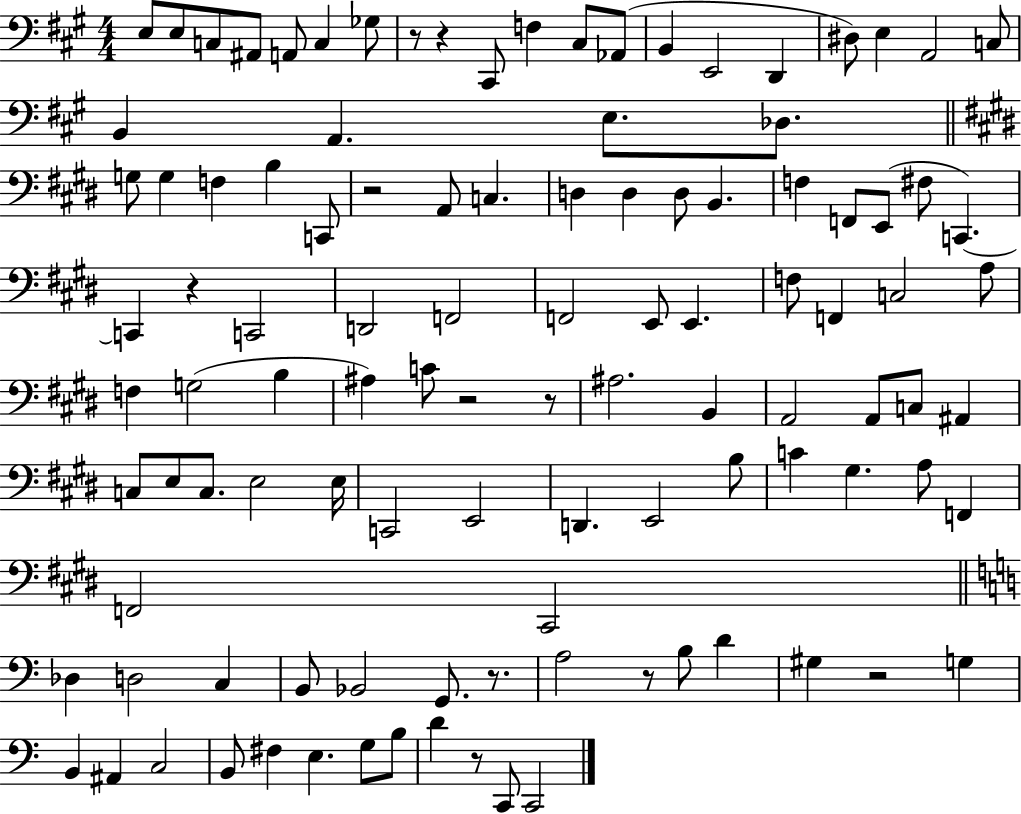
E3/e E3/e C3/e A#2/e A2/e C3/q Gb3/e R/e R/q C#2/e F3/q C#3/e Ab2/e B2/q E2/h D2/q D#3/e E3/q A2/h C3/e B2/q A2/q. E3/e. Db3/e. G3/e G3/q F3/q B3/q C2/e R/h A2/e C3/q. D3/q D3/q D3/e B2/q. F3/q F2/e E2/e F#3/e C2/q. C2/q R/q C2/h D2/h F2/h F2/h E2/e E2/q. F3/e F2/q C3/h A3/e F3/q G3/h B3/q A#3/q C4/e R/h R/e A#3/h. B2/q A2/h A2/e C3/e A#2/q C3/e E3/e C3/e. E3/h E3/s C2/h E2/h D2/q. E2/h B3/e C4/q G#3/q. A3/e F2/q F2/h C#2/h Db3/q D3/h C3/q B2/e Bb2/h G2/e. R/e. A3/h R/e B3/e D4/q G#3/q R/h G3/q B2/q A#2/q C3/h B2/e F#3/q E3/q. G3/e B3/e D4/q R/e C2/e C2/h